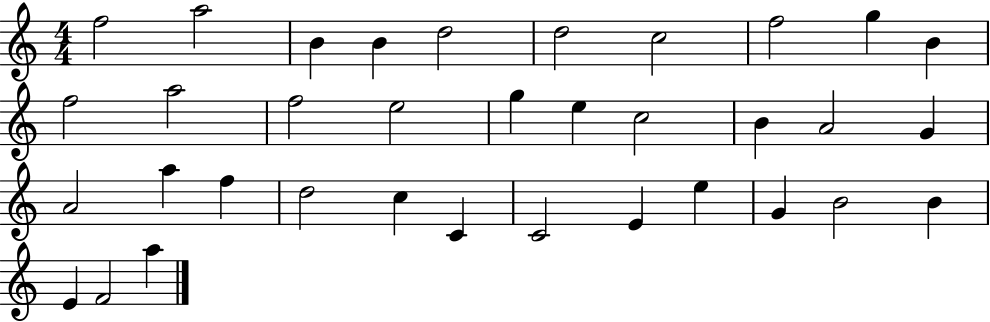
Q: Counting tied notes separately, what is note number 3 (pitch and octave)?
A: B4